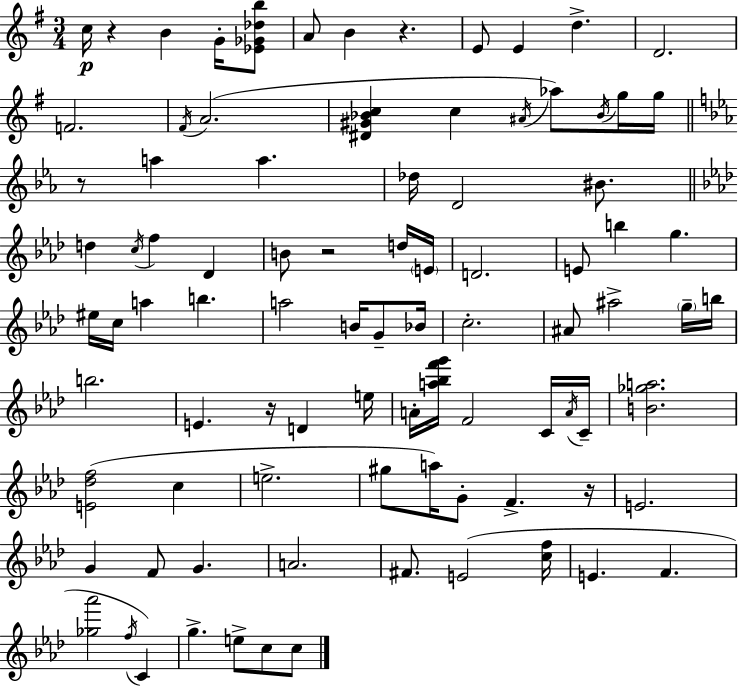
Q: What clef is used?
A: treble